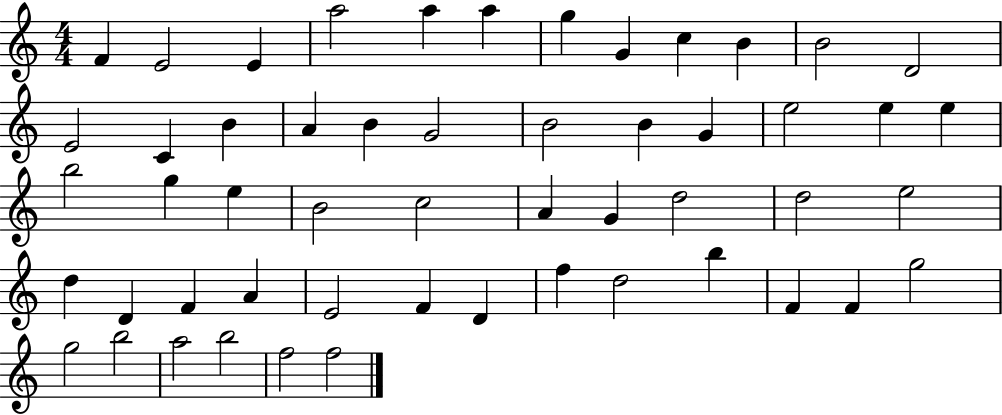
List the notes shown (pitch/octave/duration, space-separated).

F4/q E4/h E4/q A5/h A5/q A5/q G5/q G4/q C5/q B4/q B4/h D4/h E4/h C4/q B4/q A4/q B4/q G4/h B4/h B4/q G4/q E5/h E5/q E5/q B5/h G5/q E5/q B4/h C5/h A4/q G4/q D5/h D5/h E5/h D5/q D4/q F4/q A4/q E4/h F4/q D4/q F5/q D5/h B5/q F4/q F4/q G5/h G5/h B5/h A5/h B5/h F5/h F5/h